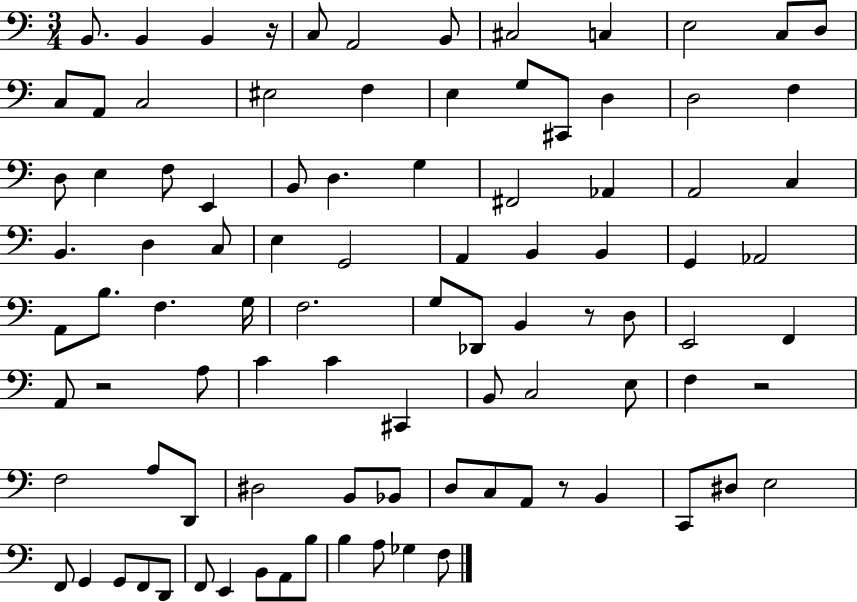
{
  \clef bass
  \numericTimeSignature
  \time 3/4
  \key c \major
  b,8. b,4 b,4 r16 | c8 a,2 b,8 | cis2 c4 | e2 c8 d8 | \break c8 a,8 c2 | eis2 f4 | e4 g8 cis,8 d4 | d2 f4 | \break d8 e4 f8 e,4 | b,8 d4. g4 | fis,2 aes,4 | a,2 c4 | \break b,4. d4 c8 | e4 g,2 | a,4 b,4 b,4 | g,4 aes,2 | \break a,8 b8. f4. g16 | f2. | g8 des,8 b,4 r8 d8 | e,2 f,4 | \break a,8 r2 a8 | c'4 c'4 cis,4 | b,8 c2 e8 | f4 r2 | \break f2 a8 d,8 | dis2 b,8 bes,8 | d8 c8 a,8 r8 b,4 | c,8 dis8 e2 | \break f,8 g,4 g,8 f,8 d,8 | f,8 e,4 b,8 a,8 b8 | b4 a8 ges4 f8 | \bar "|."
}